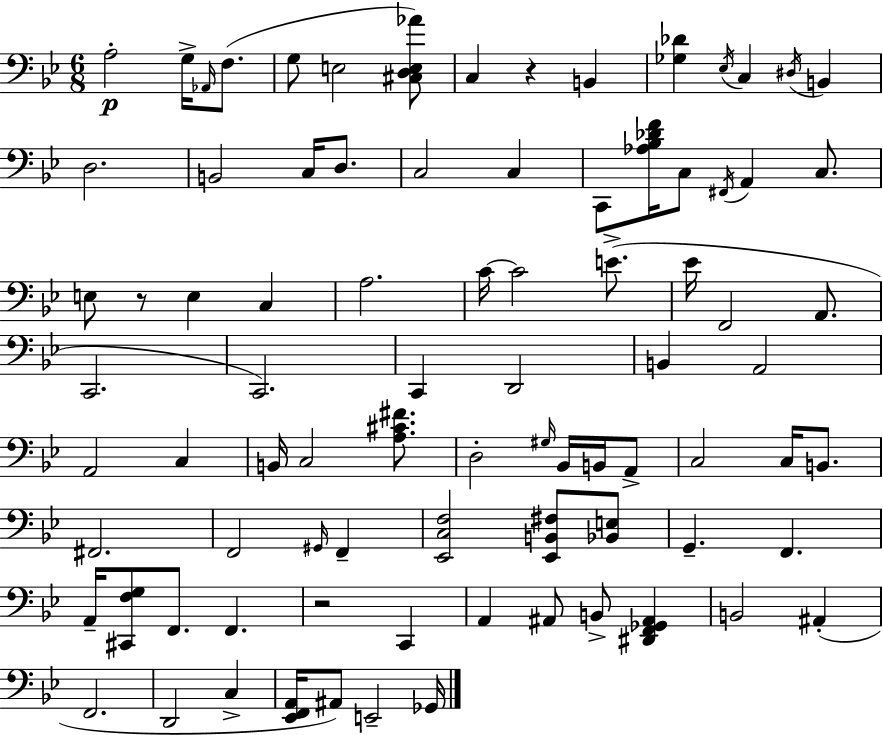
X:1
T:
M:6/8
L:1/8
K:Bb clef=bass
!p!.A,4 !accent!G,/2 {_A,,/2} (F,3/2 | G, =E,4 [^C,D,=E,_A]) | C,2 z2 =B,,2 | [_G,_D]2 {/E,/2} C,2 {/^D,/2} =B,,2 |
D,6 | =B,,4 C,/2 D,3/2 | C,4 C,2 | C,, [_A,B,_DF]/2 C, {/^F,,/2} =A,,2 C,3/2 |
=E, z =E,2 C,2 | A,6 | C/2- C4 (!accent!=E3/2 | E/2 F,,4 A,,3/2 |
C,,6 | C,,6) | C,,2 D,,4 | =B,,2 A,,4 |
A,,4 C,2 | =B,,/2 C,4 [A,^C^F]3/2 | .D,4 {^G,/2} B,,/2 =B,,/2 !accent!A,, | C,4 C,/2 =B,,3/2 |
^F,,6 | F,,4 {^G,,/2} !tenuto!F,,2 | [E,,C,F,]4 [E,,=B,,^F,] [_B,,=E,] | !tenuto!G,,3 F,,3 |
!tenuto!A,,/2 [^C,,F,G,] F,,3/2 F,,3 | z4 C,,2 | A,,2 ^A,, !accent!=B,, [^D,,F,,_G,,^A,,]2 | =B,,4 (.^A,,2 |
F,,6 | D,,4 !accent!C,2 | [E,,F,,A,,]/2 ^A,,) !tenuto!=E,,4 _G,,/2 |]